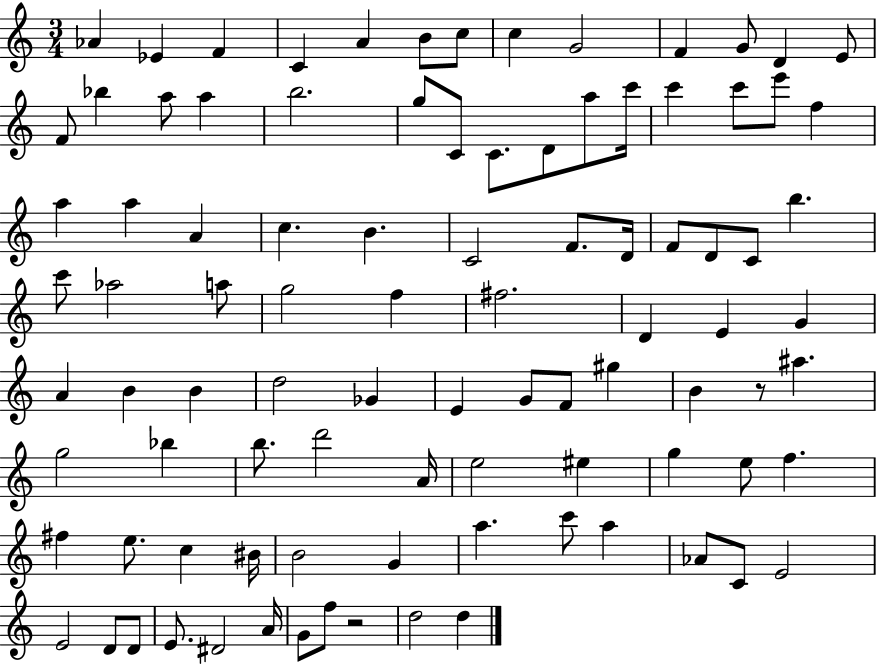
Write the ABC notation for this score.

X:1
T:
M:3/4
L:1/8
K:C
_A2 _E2 F2 | C2 A2 B c | c2 G4 | F2 G D2 E |
F _b2 a a2 | b6 | g C C3/2 D a c'/2 | c'2 c' e' f2 |
a2 a2 A2 | c3 B3 | C4 F3/2 D/2 | F D C b3 |
c' _a4 =a | g4 f2 | ^f6 | D2 E2 G2 |
A2 B2 B2 | d4 _G2 | E2 G F ^g2 | B2 z ^a3 |
g4 _b2 | b3/2 d'4 A/2 | e4 ^e2 | g2 e f3 |
^f2 e3/2 c2 ^B/2 | B4 G2 | a3 c' a2 | _A C E4 |
E4 D D | E3/2 ^D4 A/2 | G f z4 | d4 d2 |]